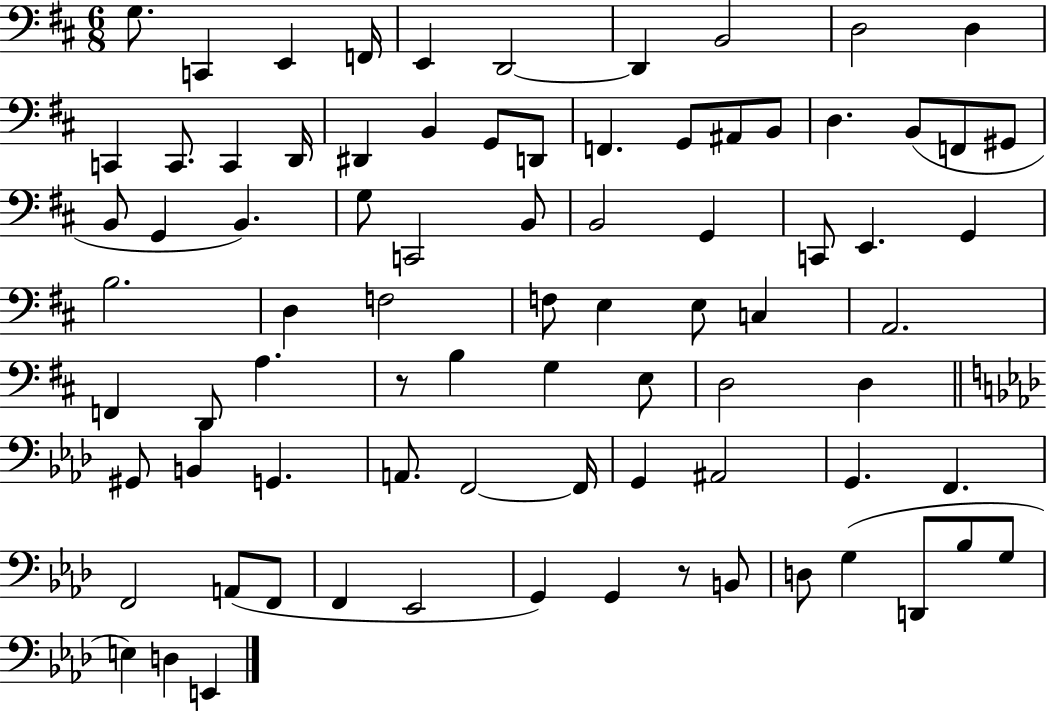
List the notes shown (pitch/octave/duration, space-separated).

G3/e. C2/q E2/q F2/s E2/q D2/h D2/q B2/h D3/h D3/q C2/q C2/e. C2/q D2/s D#2/q B2/q G2/e D2/e F2/q. G2/e A#2/e B2/e D3/q. B2/e F2/e G#2/e B2/e G2/q B2/q. G3/e C2/h B2/e B2/h G2/q C2/e E2/q. G2/q B3/h. D3/q F3/h F3/e E3/q E3/e C3/q A2/h. F2/q D2/e A3/q. R/e B3/q G3/q E3/e D3/h D3/q G#2/e B2/q G2/q. A2/e. F2/h F2/s G2/q A#2/h G2/q. F2/q. F2/h A2/e F2/e F2/q Eb2/h G2/q G2/q R/e B2/e D3/e G3/q D2/e Bb3/e G3/e E3/q D3/q E2/q